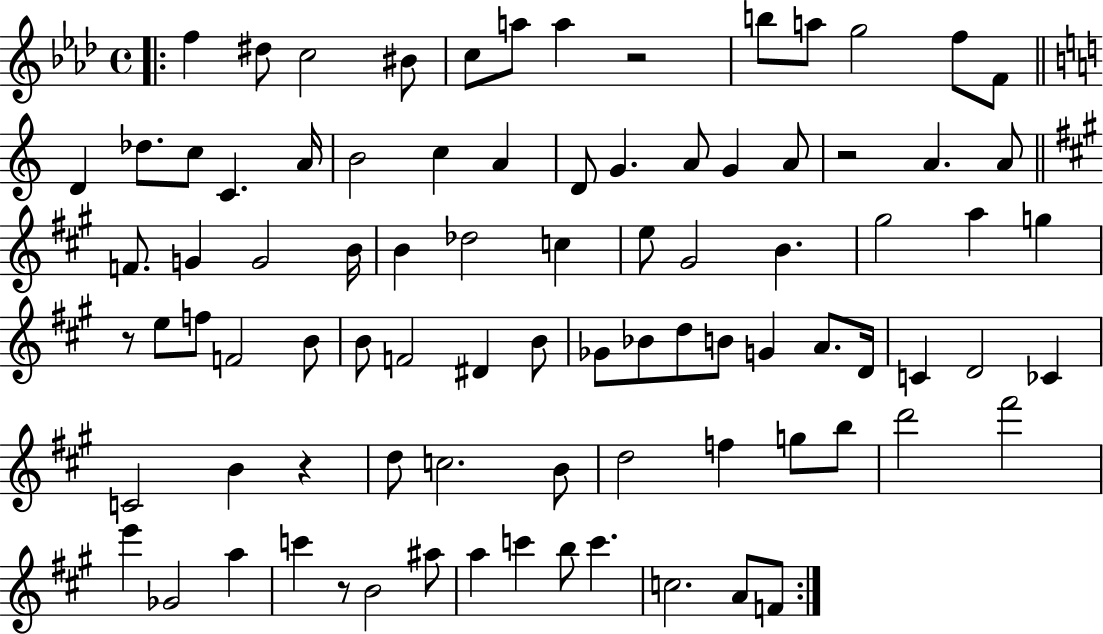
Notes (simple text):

F5/q D#5/e C5/h B#4/e C5/e A5/e A5/q R/h B5/e A5/e G5/h F5/e F4/e D4/q Db5/e. C5/e C4/q. A4/s B4/h C5/q A4/q D4/e G4/q. A4/e G4/q A4/e R/h A4/q. A4/e F4/e. G4/q G4/h B4/s B4/q Db5/h C5/q E5/e G#4/h B4/q. G#5/h A5/q G5/q R/e E5/e F5/e F4/h B4/e B4/e F4/h D#4/q B4/e Gb4/e Bb4/e D5/e B4/e G4/q A4/e. D4/s C4/q D4/h Cb4/q C4/h B4/q R/q D5/e C5/h. B4/e D5/h F5/q G5/e B5/e D6/h F#6/h E6/q Gb4/h A5/q C6/q R/e B4/h A#5/e A5/q C6/q B5/e C6/q. C5/h. A4/e F4/e